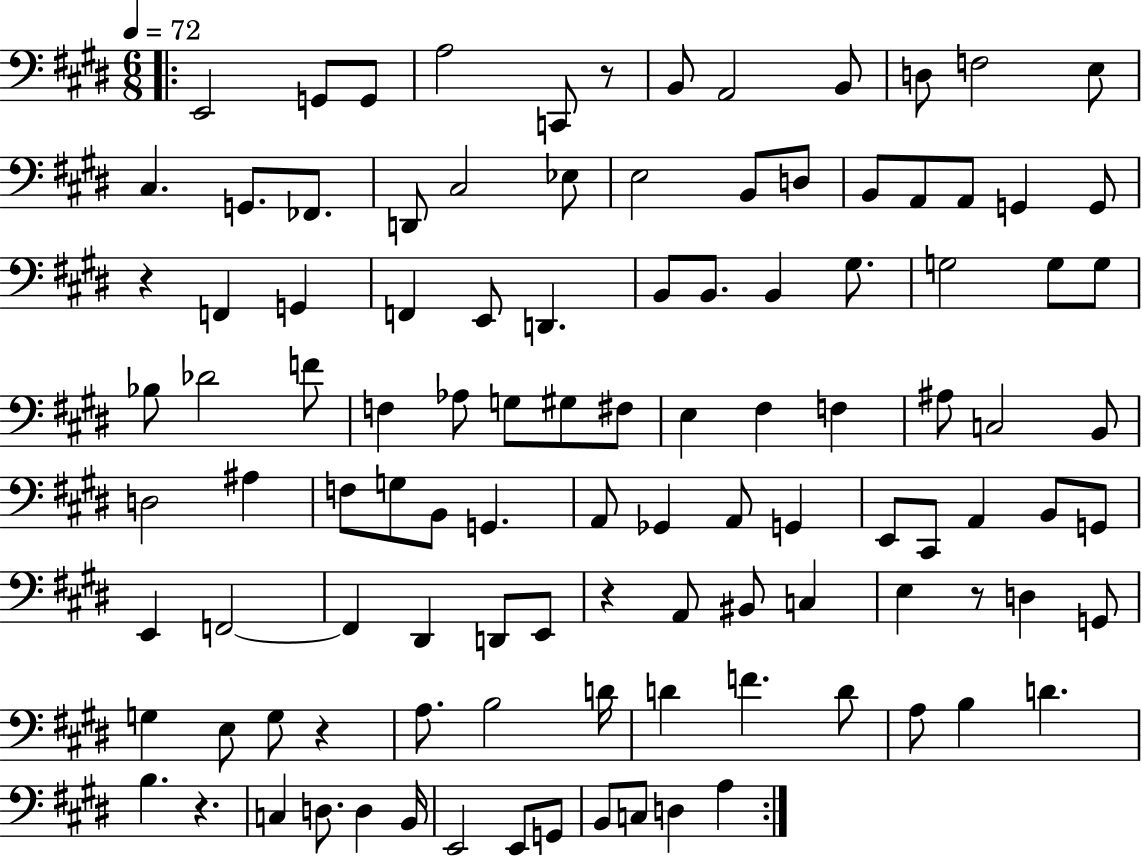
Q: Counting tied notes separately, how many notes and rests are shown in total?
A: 108